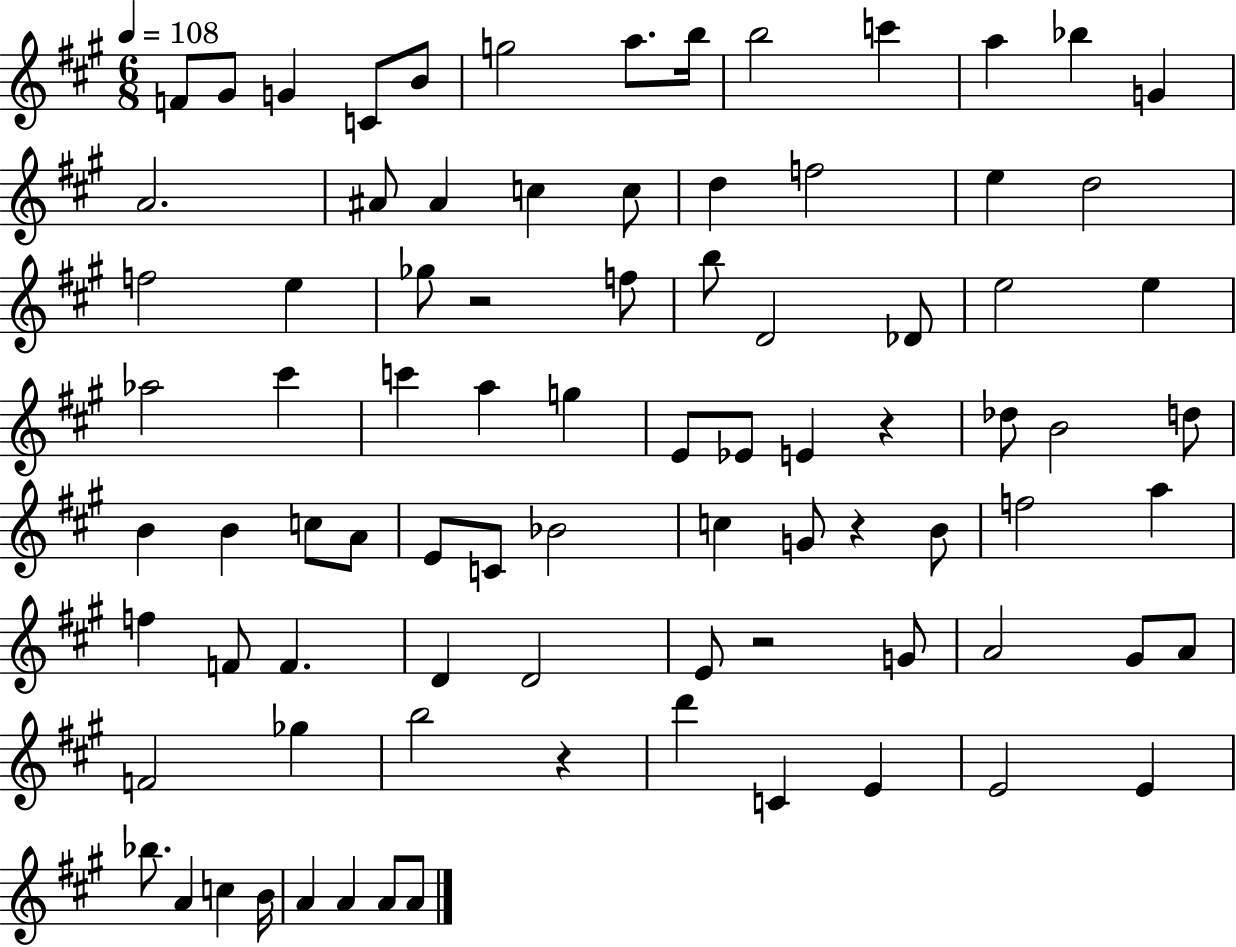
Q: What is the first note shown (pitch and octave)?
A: F4